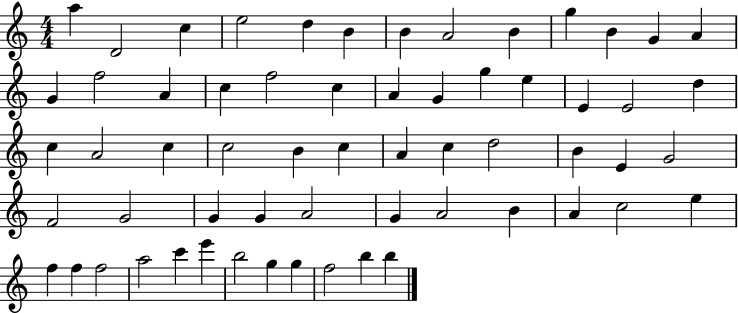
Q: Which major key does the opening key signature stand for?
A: C major